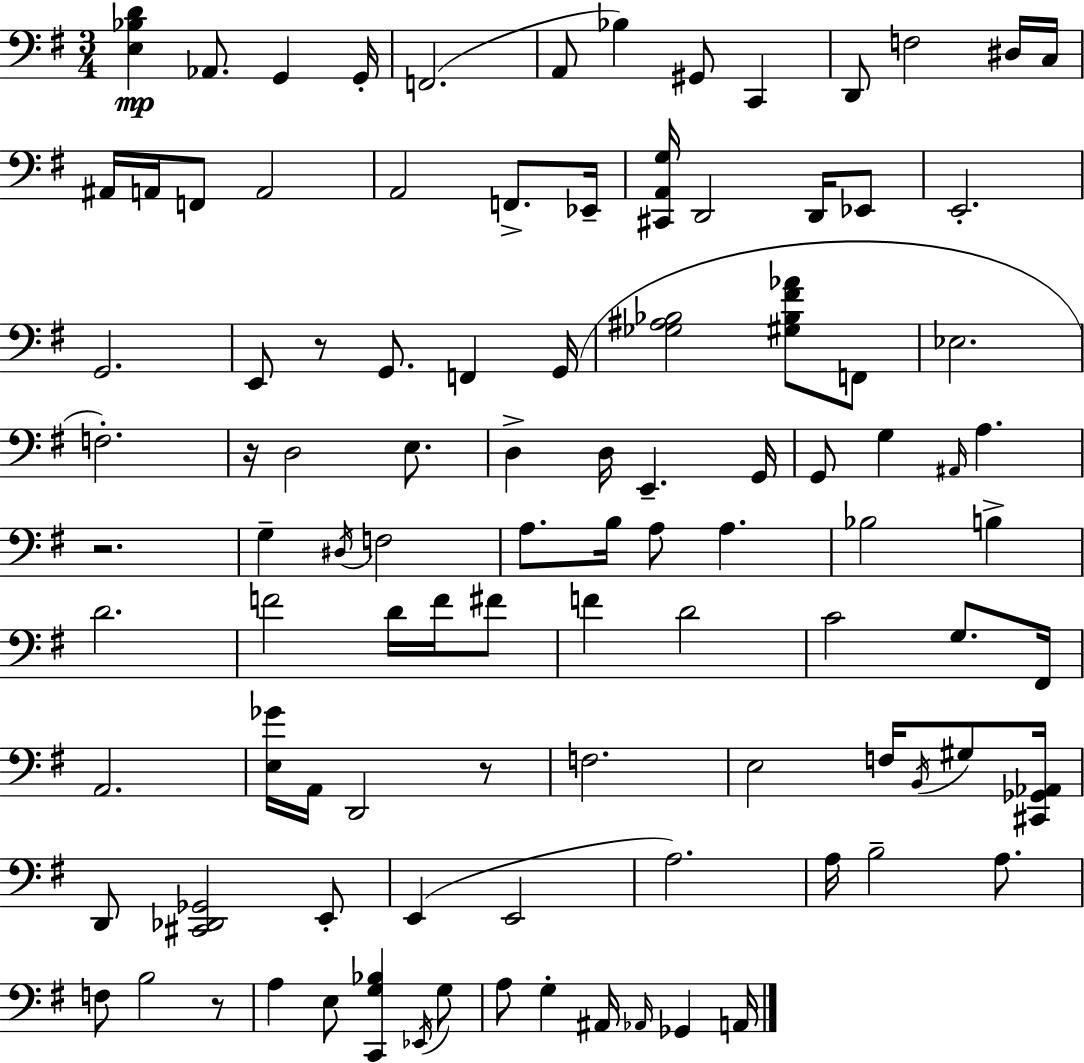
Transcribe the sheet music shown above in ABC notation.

X:1
T:
M:3/4
L:1/8
K:Em clef=bass
!mp![E,_B,D]2 _A,,3/2 G,,2 .G,,/2 | (=F,,6 | A,, _B,2) ^G,, C,,2 | D,, =F,4 ^D,/2 C,/2 |
^A,,/2 =A,,/2 =F,, =A,,4 | A,,4 !accent!=F,,3/2 !tenuto!_E,,/2 | [^C,,A,,G,]/2 D,,4 D,,/2 _E,, | .E,,6 |
G,,6 | E,, z G,,3/2 =F,,2 (G,,/2 | [_G,^A,_B,]4 [^G,_B,F_A] =F,, | _E,6 |
.=F,6) | z/2 D,4 E,3/2 | !accent!D,2 D,/2 !tenuto!E,,3 G,,/2 | G,, G,2 {^A,,/2} =A,3 |
z6 | !tenuto!G,2 {/^D,/2} =F,4 | A,3/2 B,/2 A, A,3 | _B,4 !accent!=B,2 |
D6 | =F4 D/2 =F/2 ^F | =F2 D4 | C4 G,3/2 F,,/2 |
A,,6 | [E,_G]/2 A,,/2 D,,4 z | =F,6 | E,4 =F,/2 {/B,,/2} ^G, [^C,,_G,,_A,,]/2 |
D,, [^C,,_D,,_G,,]4 .E,, | (E,,2 E,,4 | A,6) | A,/2 !tenuto!B,4 A,3/2 |
=F, B,4 z | A,2 E, [C,,G,_B,]2 {/_E,,/2} G, | A, .G,2 ^A,,/2 {_A,,/2} _G,,2 =A,,/2 |]